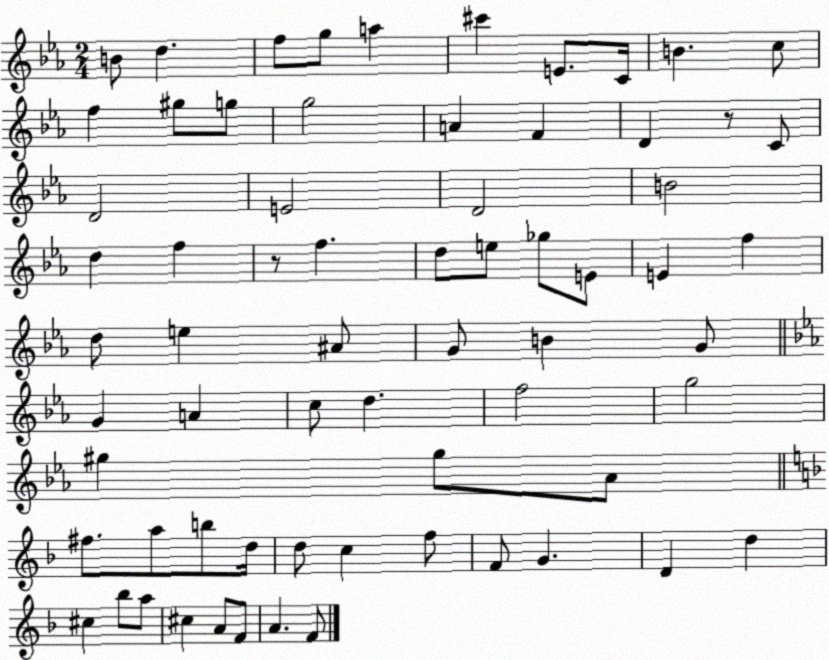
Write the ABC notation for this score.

X:1
T:
M:2/4
L:1/8
K:Eb
=B d3 | f g =a2 | ^c'2 =E3/2 =C/2 | =B3 c |
f2 ^g =g | g4 | =A2 F2 | D2 z C |
D4 | =E4 | D4 | =B4 |
d2 f2 | z f3 | d =e _g =E | =E2 f2 |
d =e2 ^A | G =B2 G ||
K:Eb
G2 =A2 | c d3 | f4 | g4 |
^g2 ^g A ||
K:F
^f3/2 a =b d/2 | d c2 f | F G3 | D2 d2 |
^c2 b a | ^c2 A F | A3 F |]